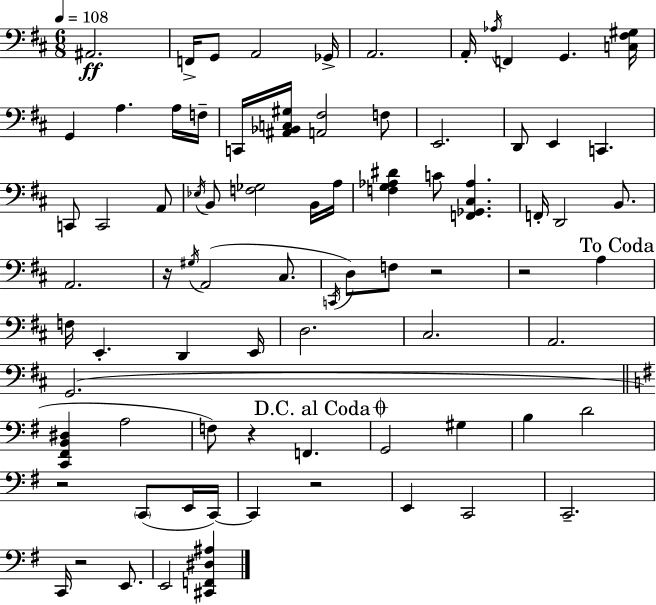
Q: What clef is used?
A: bass